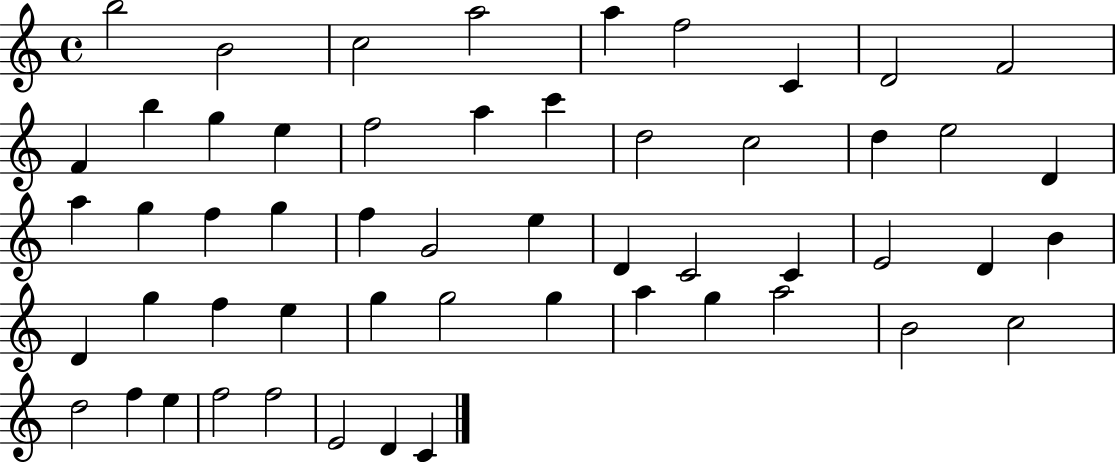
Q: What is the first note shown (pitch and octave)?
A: B5